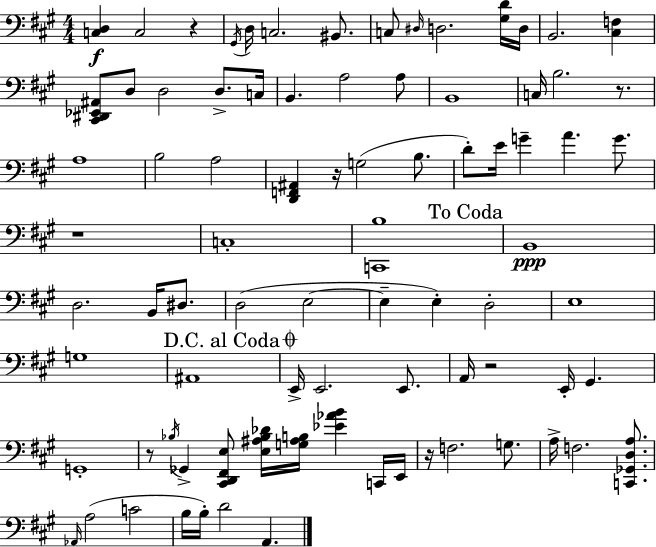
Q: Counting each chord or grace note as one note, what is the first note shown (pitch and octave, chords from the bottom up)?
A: [C3,D3]